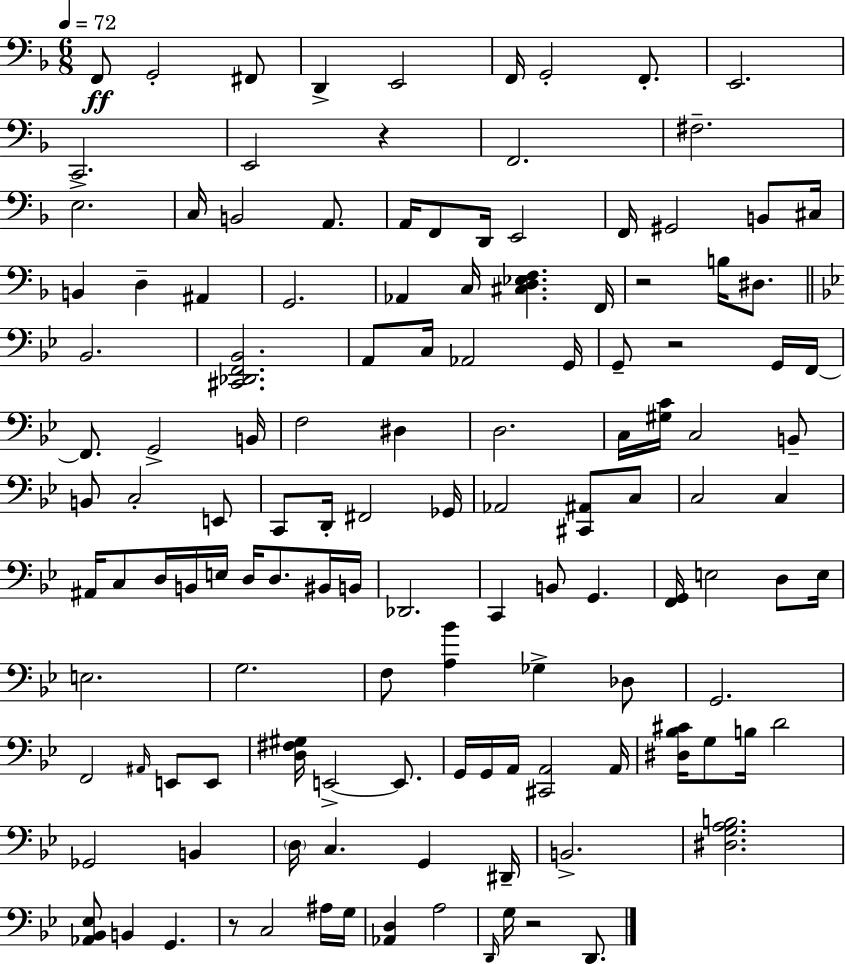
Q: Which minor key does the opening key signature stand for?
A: D minor